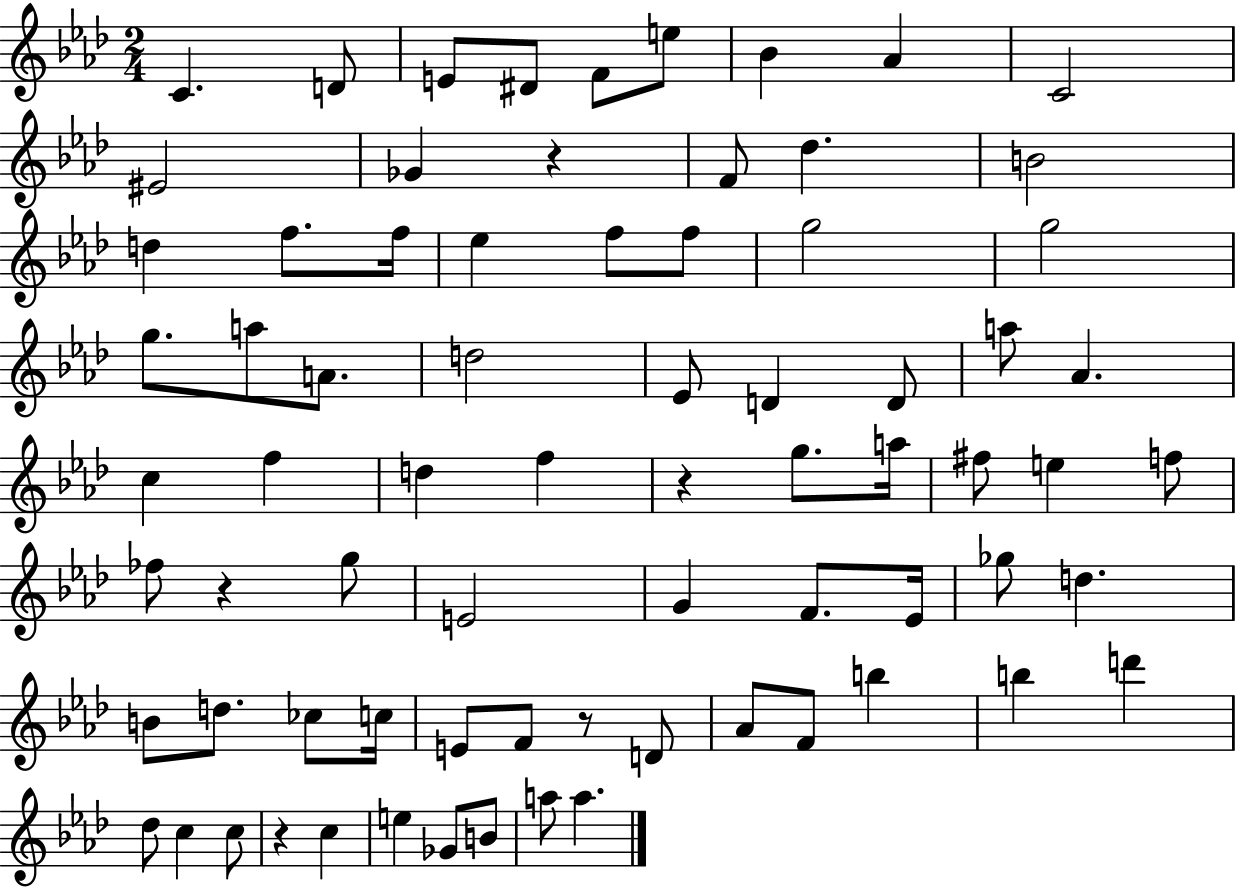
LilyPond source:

{
  \clef treble
  \numericTimeSignature
  \time 2/4
  \key aes \major
  c'4. d'8 | e'8 dis'8 f'8 e''8 | bes'4 aes'4 | c'2 | \break eis'2 | ges'4 r4 | f'8 des''4. | b'2 | \break d''4 f''8. f''16 | ees''4 f''8 f''8 | g''2 | g''2 | \break g''8. a''8 a'8. | d''2 | ees'8 d'4 d'8 | a''8 aes'4. | \break c''4 f''4 | d''4 f''4 | r4 g''8. a''16 | fis''8 e''4 f''8 | \break fes''8 r4 g''8 | e'2 | g'4 f'8. ees'16 | ges''8 d''4. | \break b'8 d''8. ces''8 c''16 | e'8 f'8 r8 d'8 | aes'8 f'8 b''4 | b''4 d'''4 | \break des''8 c''4 c''8 | r4 c''4 | e''4 ges'8 b'8 | a''8 a''4. | \break \bar "|."
}